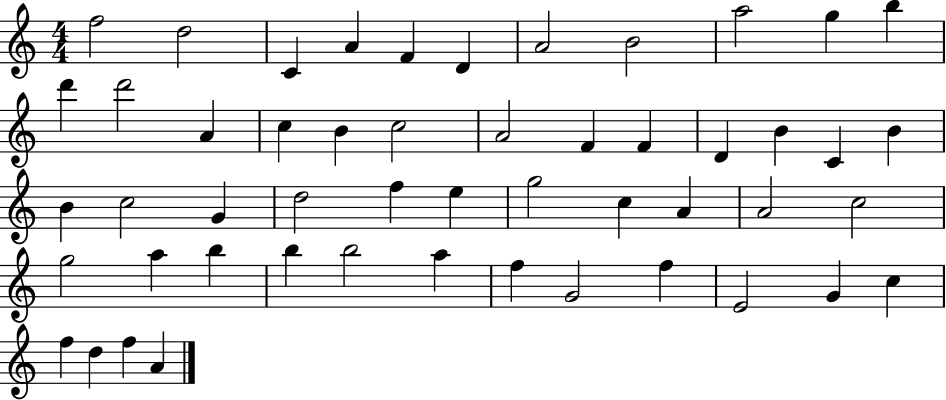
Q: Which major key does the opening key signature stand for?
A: C major